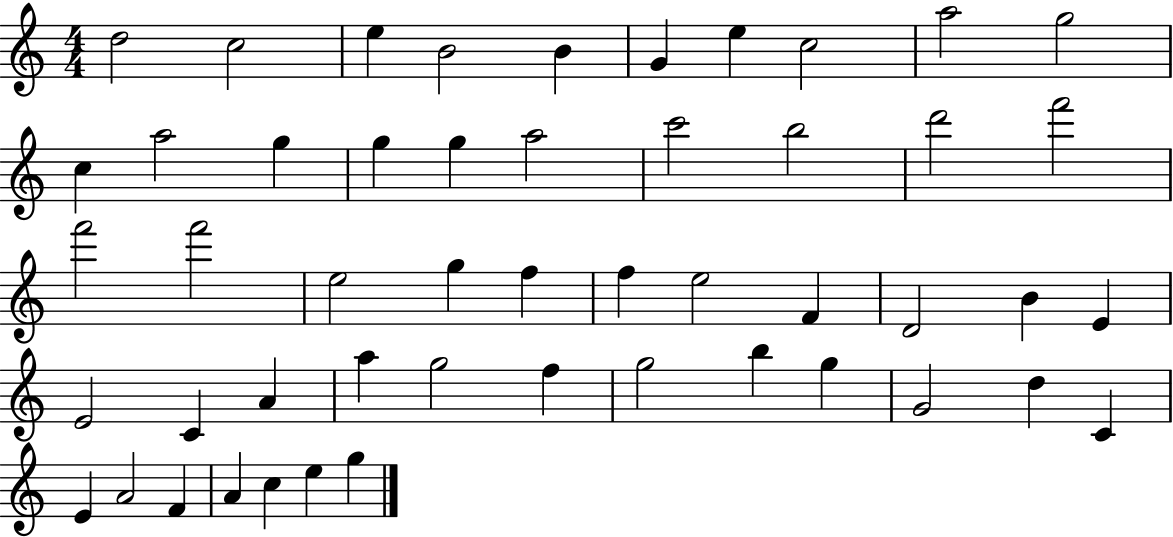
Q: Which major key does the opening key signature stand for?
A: C major